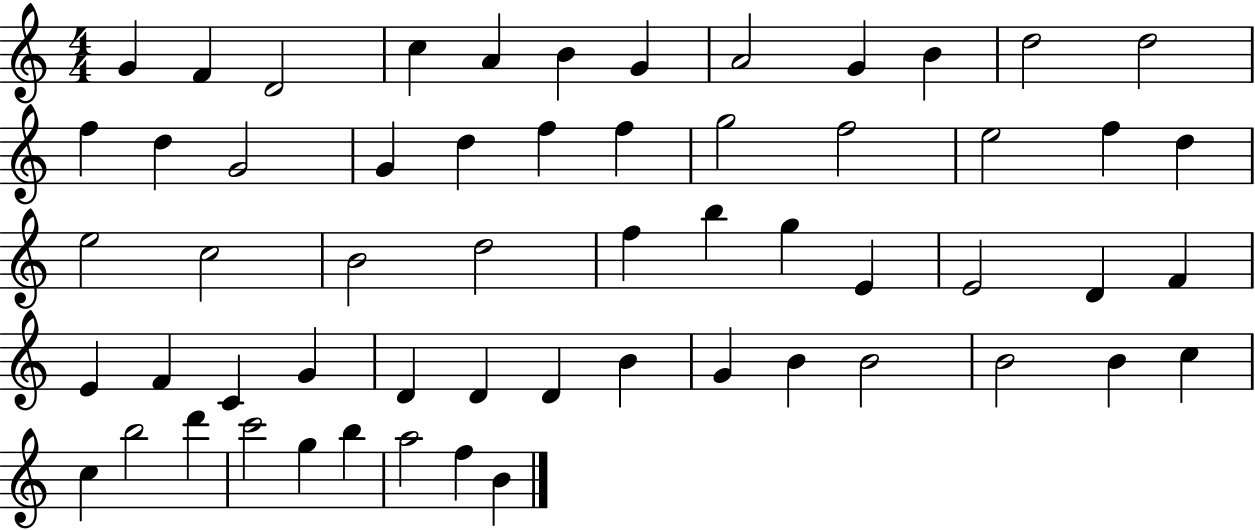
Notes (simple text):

G4/q F4/q D4/h C5/q A4/q B4/q G4/q A4/h G4/q B4/q D5/h D5/h F5/q D5/q G4/h G4/q D5/q F5/q F5/q G5/h F5/h E5/h F5/q D5/q E5/h C5/h B4/h D5/h F5/q B5/q G5/q E4/q E4/h D4/q F4/q E4/q F4/q C4/q G4/q D4/q D4/q D4/q B4/q G4/q B4/q B4/h B4/h B4/q C5/q C5/q B5/h D6/q C6/h G5/q B5/q A5/h F5/q B4/q